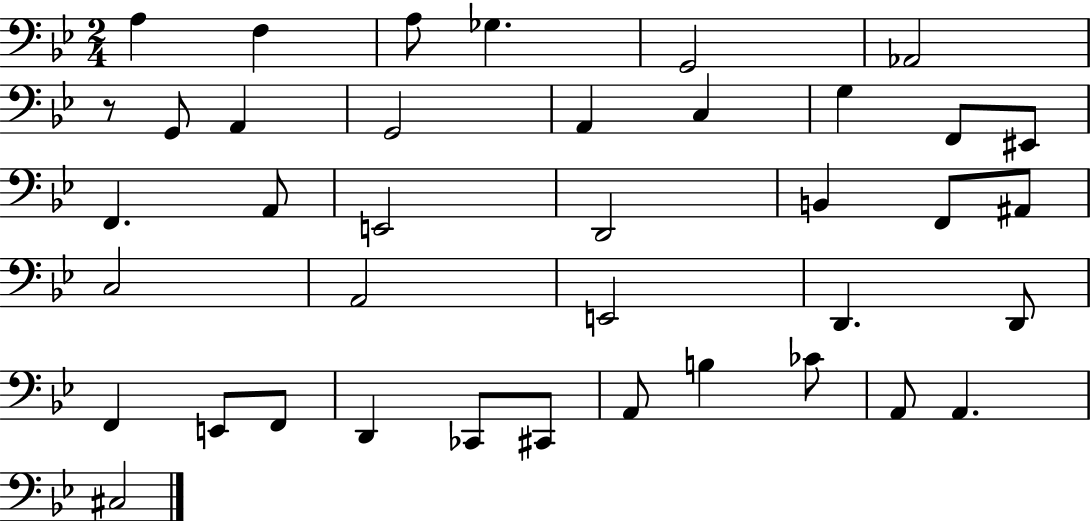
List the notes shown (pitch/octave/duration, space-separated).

A3/q F3/q A3/e Gb3/q. G2/h Ab2/h R/e G2/e A2/q G2/h A2/q C3/q G3/q F2/e E#2/e F2/q. A2/e E2/h D2/h B2/q F2/e A#2/e C3/h A2/h E2/h D2/q. D2/e F2/q E2/e F2/e D2/q Cb2/e C#2/e A2/e B3/q Cb4/e A2/e A2/q. C#3/h